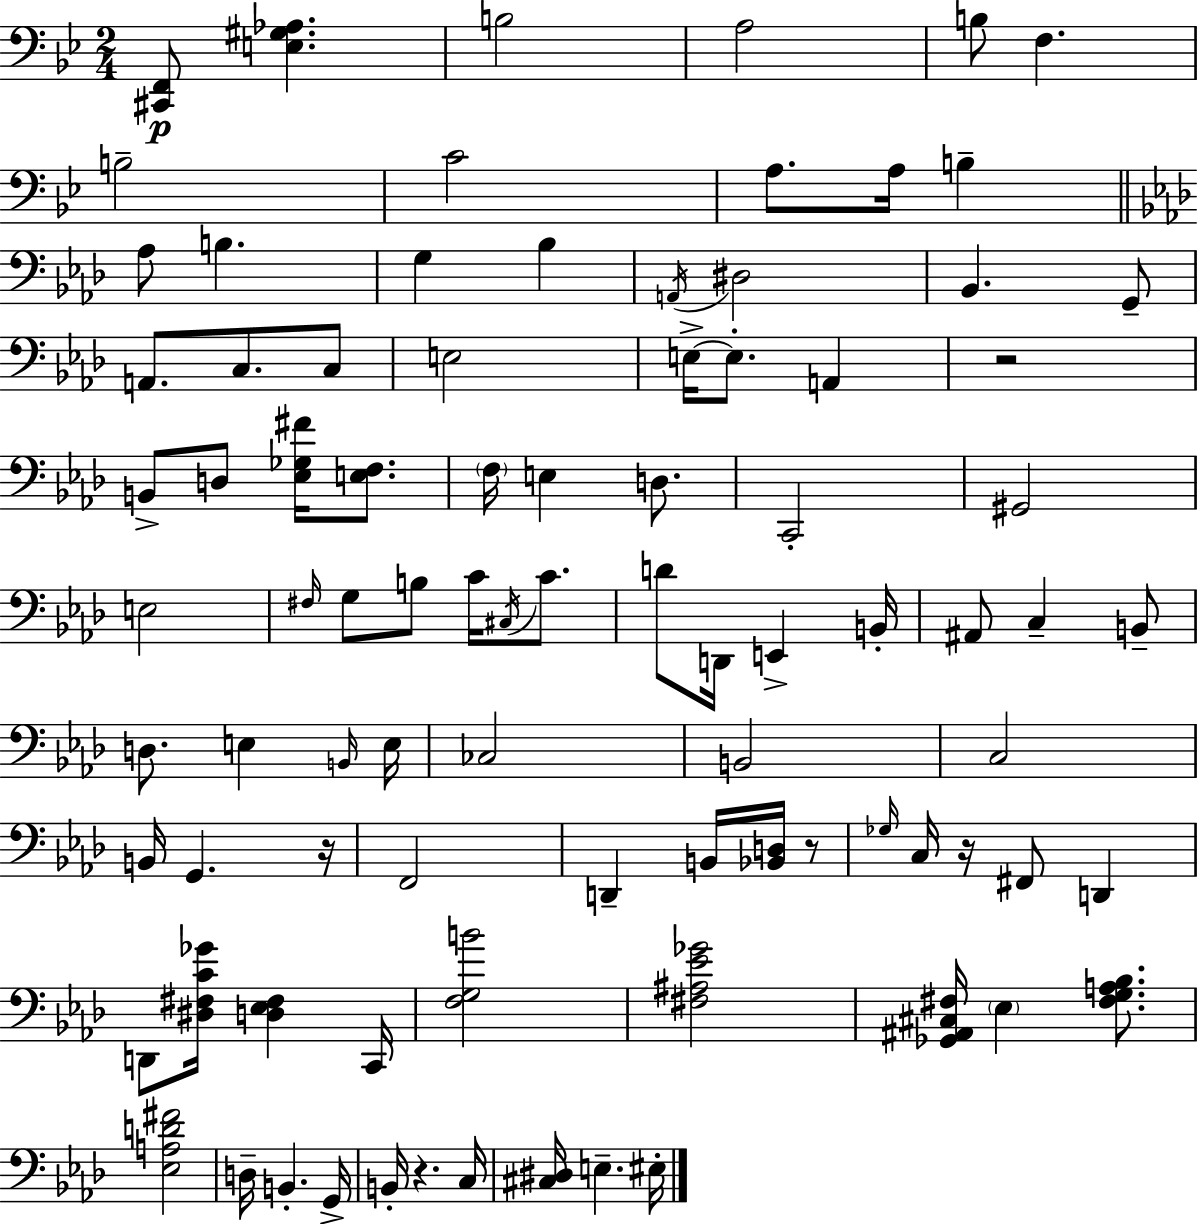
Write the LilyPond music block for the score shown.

{
  \clef bass
  \numericTimeSignature
  \time 2/4
  \key g \minor
  <cis, f,>8\p <e gis aes>4. | b2 | a2 | b8 f4. | \break b2-- | c'2 | a8. a16 b4-- | \bar "||" \break \key aes \major aes8 b4. | g4 bes4 | \acciaccatura { a,16 } dis2 | bes,4. g,8-- | \break a,8. c8. c8 | e2 | e16->~ e8.-. a,4 | r2 | \break b,8-> d8 <ees ges fis'>16 <e f>8. | \parenthesize f16 e4 d8. | c,2-. | gis,2 | \break e2 | \grace { fis16 } g8 b8 c'16 \acciaccatura { cis16 } c'8. | d'8 d,16 e,4-> b,16-. | ais,8 c4-- b,8-- | \break d8. e4 \grace { b,16 } e16 | ces2 | b,2 | c2 | \break b,16 g,4. r16 | f,2 | d,4-- b,16 <bes, d>16 r8 | \grace { ges16 } c16 r16 fis,8 d,4 | \break d,8 <dis fis c' ges'>16 <d ees fis>4 c,16 | <f g b'>2 | <fis ais ees' ges'>2 | <ges, ais, cis fis>16 \parenthesize ees4 <fis g a bes>8. | \break <ees a d' fis'>2 | d16-- b,4.-. g,16-> | b,16-. r4. c16 | <cis dis>16 e4.-- eis16-. | \break \bar "|."
}